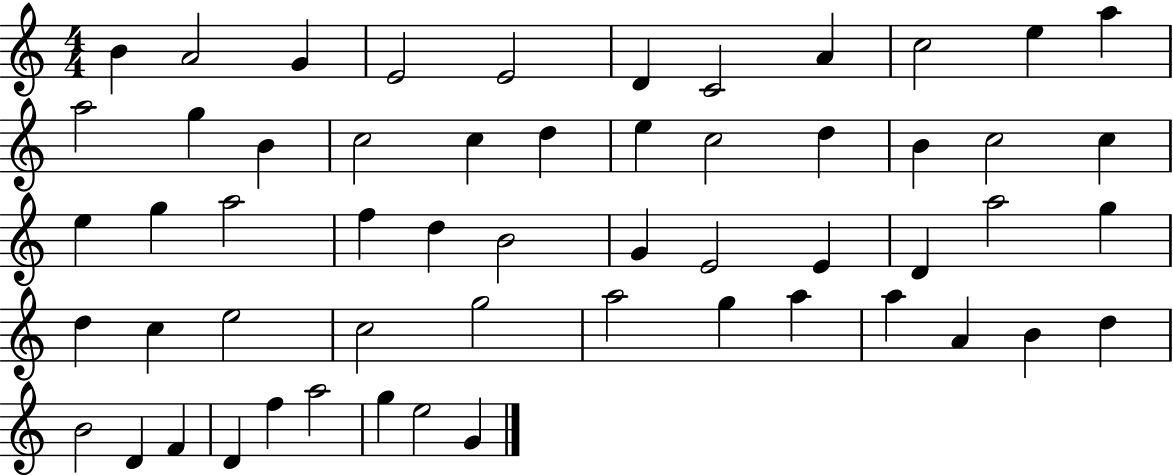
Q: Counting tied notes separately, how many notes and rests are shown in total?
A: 56